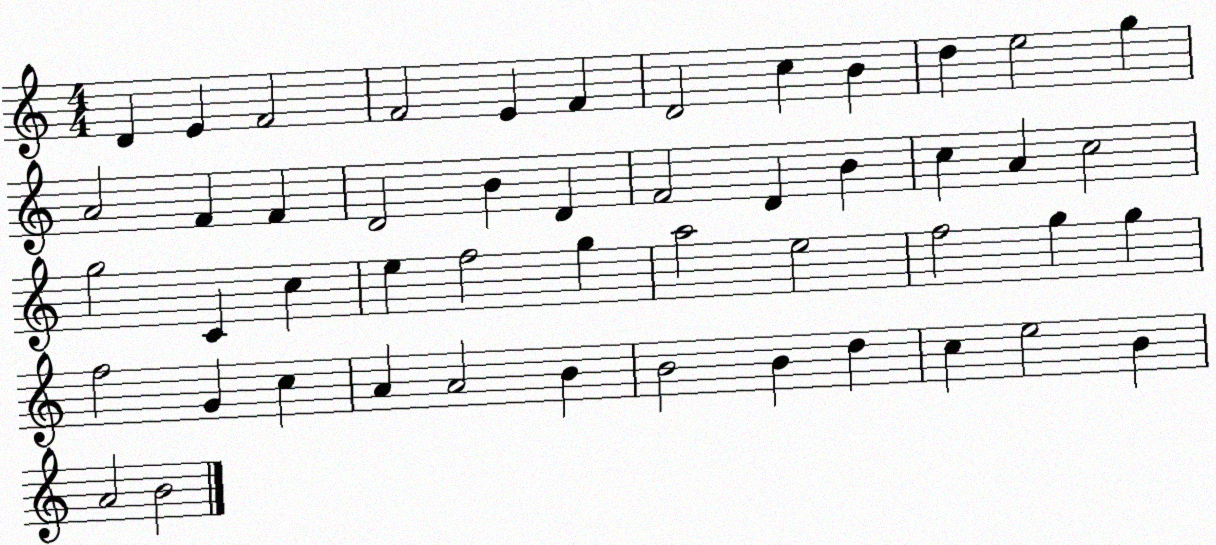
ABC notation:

X:1
T:
M:4/4
L:1/8
K:C
D2 E2 F4 | F4 E2 F2 | D4 c2 B2 | d2 e4 g2 |
A4 F2 F2 | D4 B2 D2 | F4 D2 B2 | c2 A2 c4 |
g4 C2 c2 | e2 f4 g2 | a4 e4 | f4 g2 g2 |
f4 G2 c2 | A2 A4 B2 | B4 B2 d2 | c2 e4 B2 |
A4 B4 |]